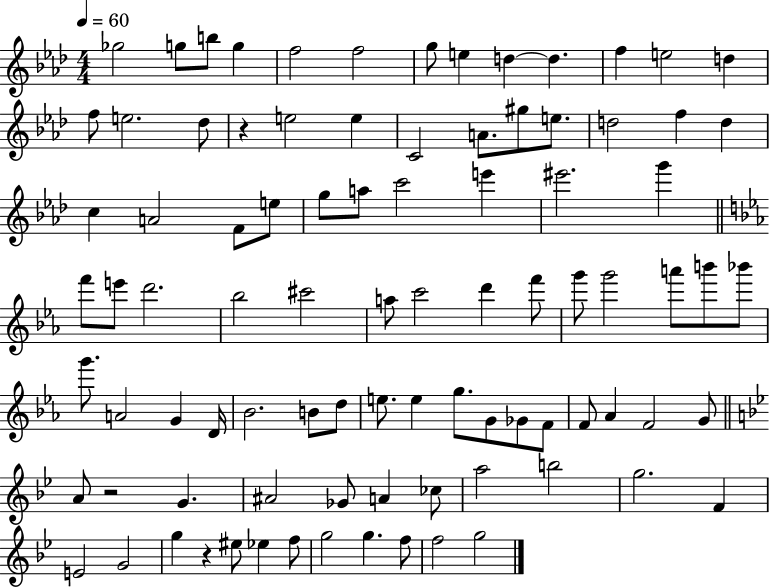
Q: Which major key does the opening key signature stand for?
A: Ab major